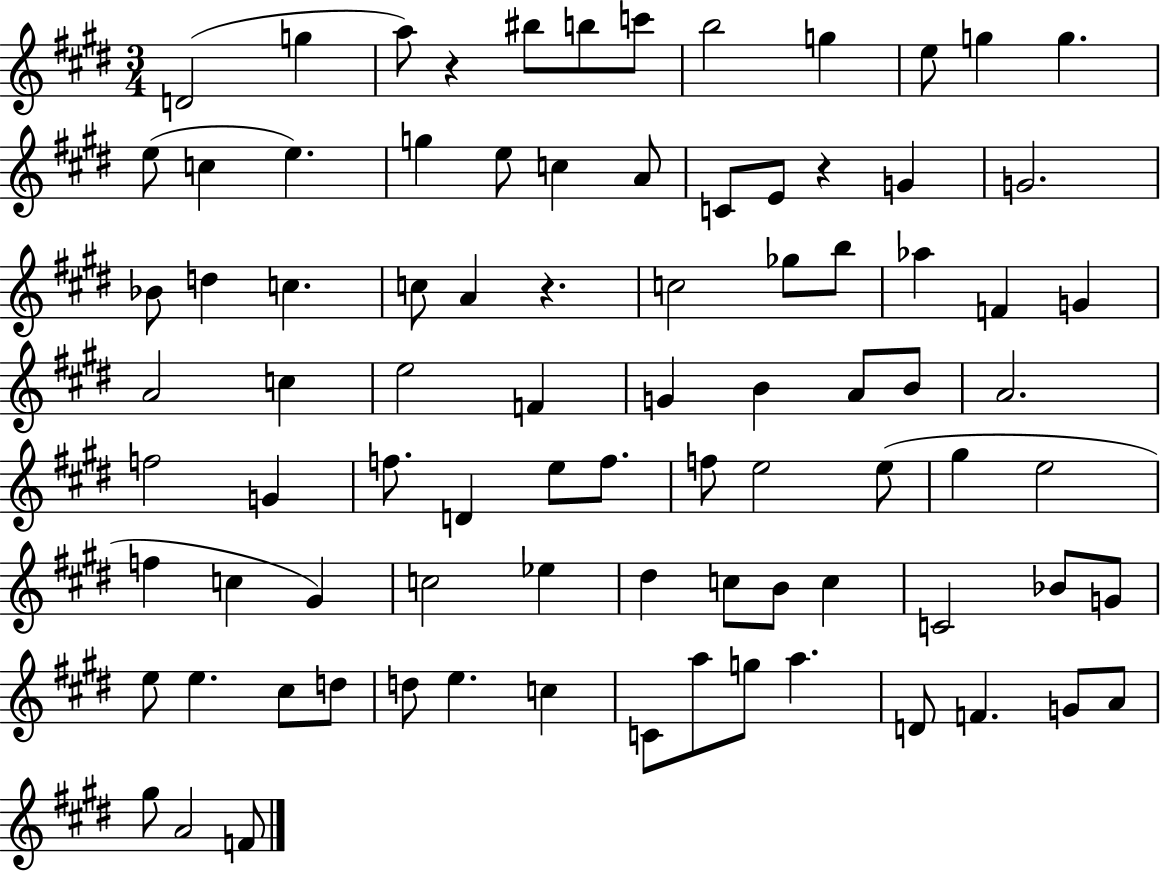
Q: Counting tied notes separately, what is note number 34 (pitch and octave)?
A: A4